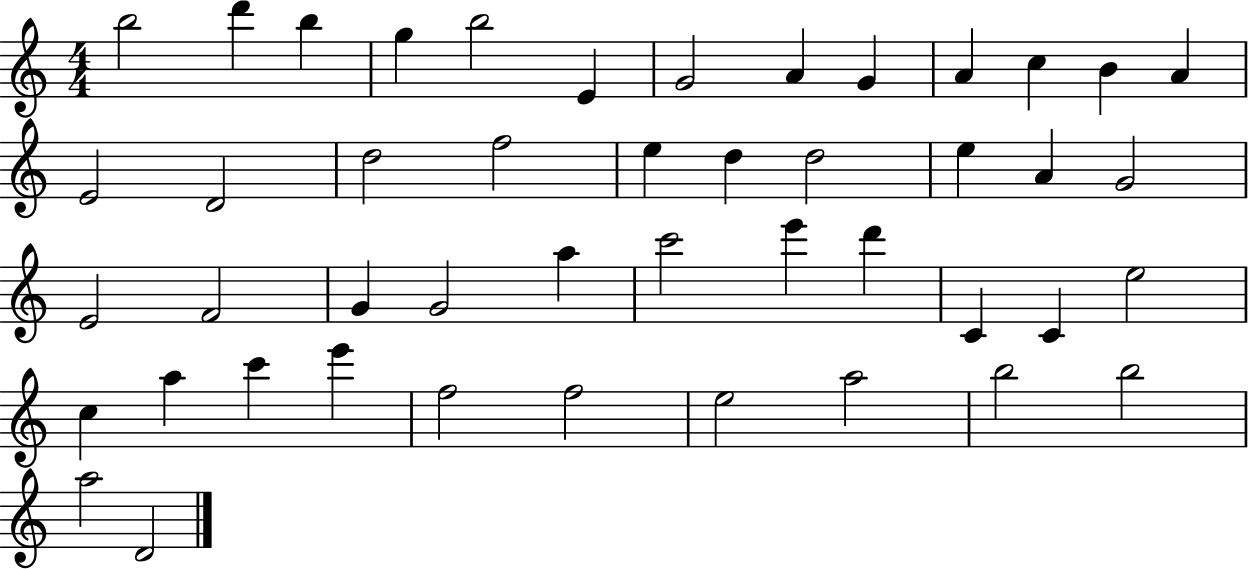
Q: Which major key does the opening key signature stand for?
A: C major